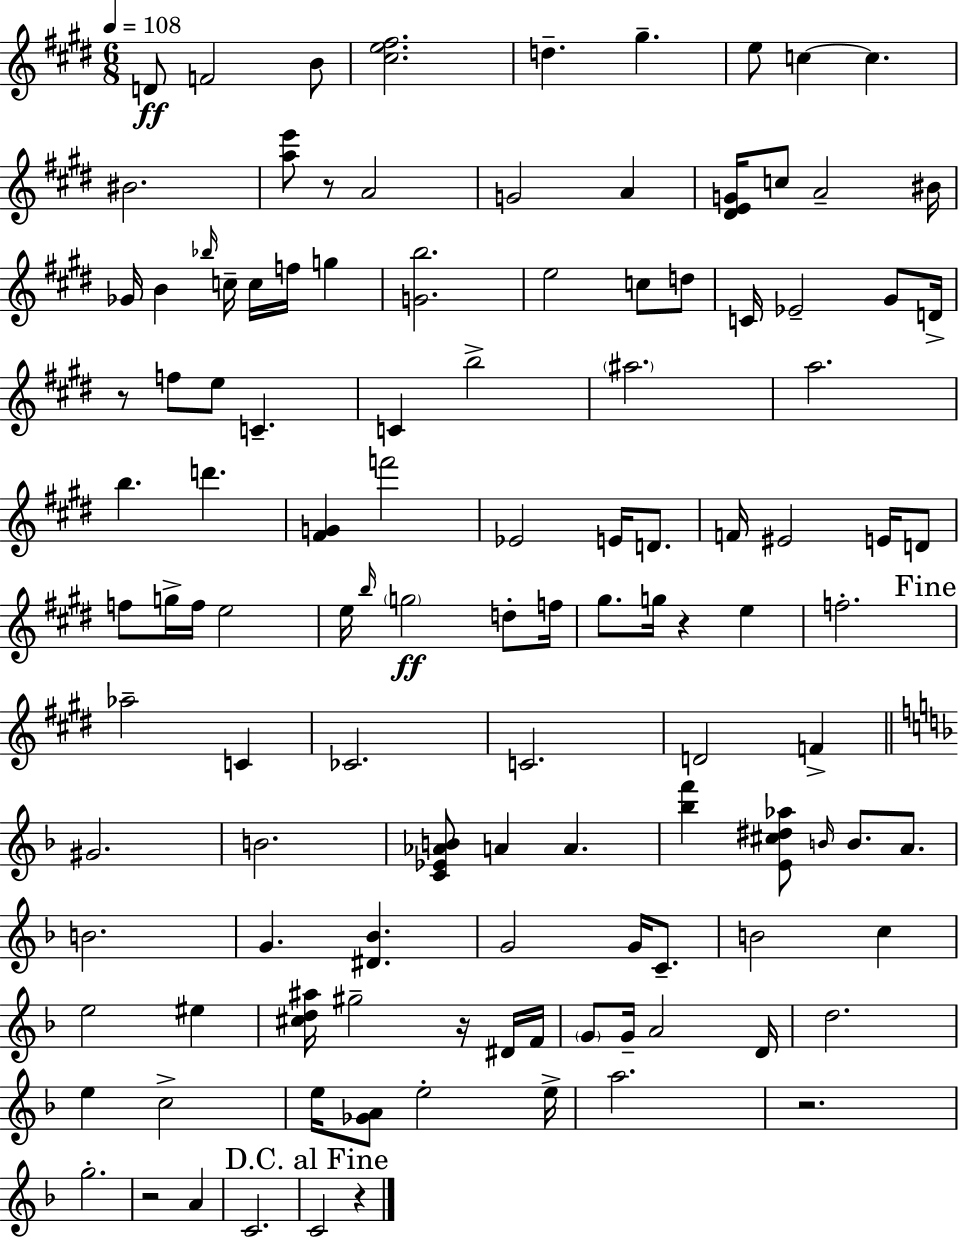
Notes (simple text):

D4/e F4/h B4/e [C#5,E5,F#5]/h. D5/q. G#5/q. E5/e C5/q C5/q. B#4/h. [A5,E6]/e R/e A4/h G4/h A4/q [D#4,E4,G4]/s C5/e A4/h B#4/s Gb4/s B4/q {Bb5/s} C5/s C5/s F5/s G5/q [G4,B5]/h. E5/h C5/e D5/e C4/s Eb4/h G#4/e D4/s R/e F5/e E5/e C4/q. C4/q B5/h A#5/h. A5/h. B5/q. D6/q. [F#4,G4]/q F6/h Eb4/h E4/s D4/e. F4/s E#4/h E4/s D4/e F5/e G5/s F5/s E5/h E5/s {B5/s} G5/h D5/e F5/s G#5/e. G5/s R/q E5/q F5/h. Ab5/h C4/q Cb4/h. C4/h. D4/h F4/q G#4/h. B4/h. [C4,Eb4,Ab4,B4]/e A4/q A4/q. [Bb5,F6]/q [E4,C#5,D#5,Ab5]/e {B4/s} B4/e. A4/e. B4/h. G4/q. [D#4,Bb4]/q. G4/h G4/s C4/e. B4/h C5/q E5/h E#5/q [C#5,D5,A#5]/s G#5/h R/s D#4/s F4/s G4/e G4/s A4/h D4/s D5/h. E5/q C5/h E5/s [Gb4,A4]/e E5/h E5/s A5/h. R/h. G5/h. R/h A4/q C4/h. C4/h R/q